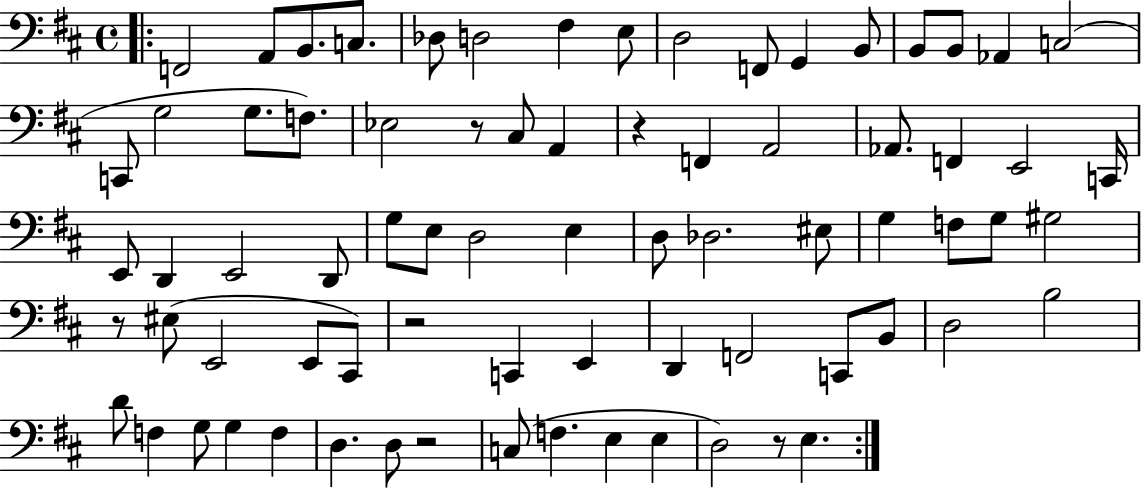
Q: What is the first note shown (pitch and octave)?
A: F2